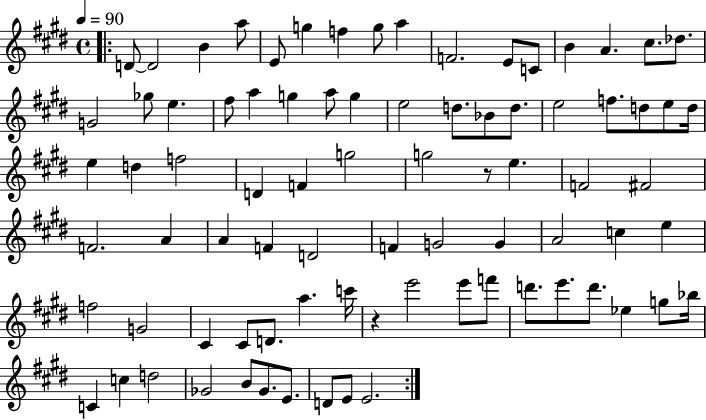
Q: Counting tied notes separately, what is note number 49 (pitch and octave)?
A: F4